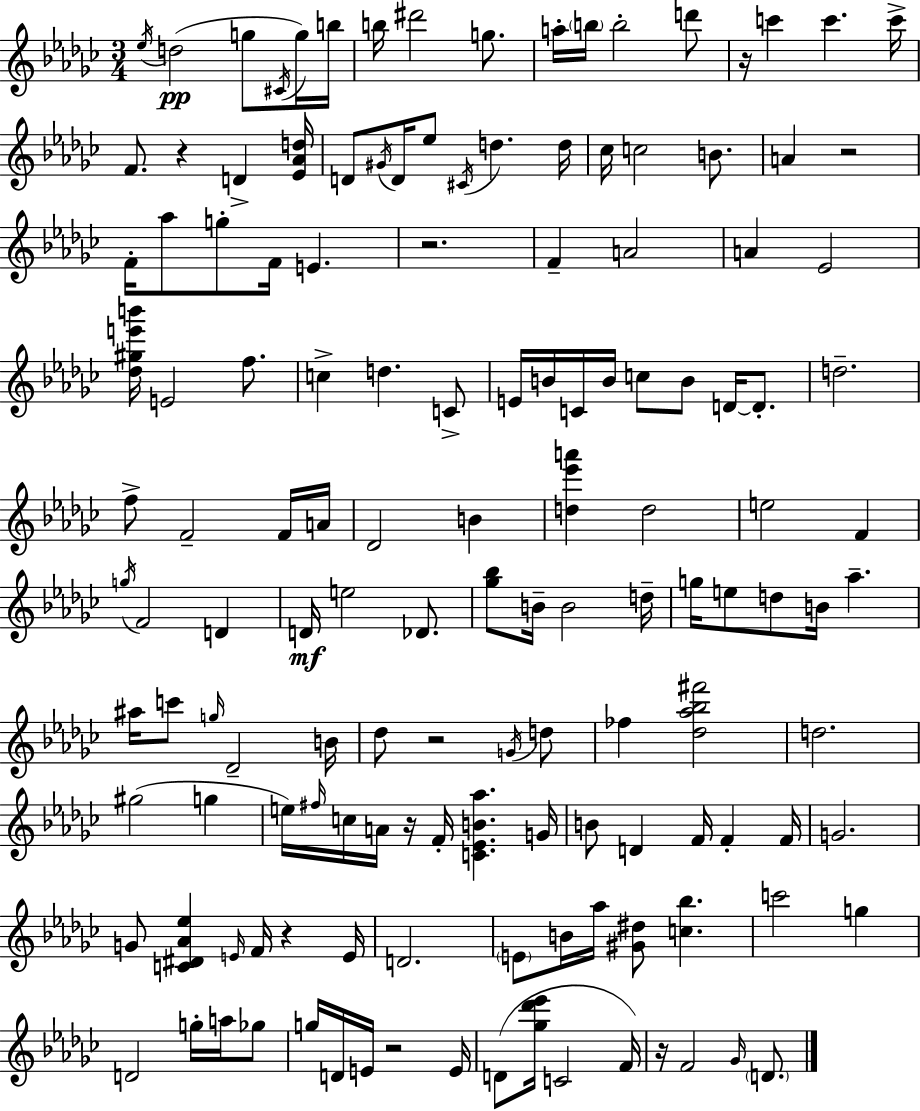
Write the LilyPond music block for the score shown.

{
  \clef treble
  \numericTimeSignature
  \time 3/4
  \key ees \minor
  \acciaccatura { ees''16 }(\pp d''2 g''8 \acciaccatura { cis'16 }) g''16 b''16 | b''16 dis'''2 g''8. | a''16-. \parenthesize b''16 b''2-. d'''8 | r16 c'''4 c'''4. c'''16-> | \break f'8. r4 d'4-> <ees' aes' d''>16 | d'8 \acciaccatura { gis'16 } d'16 ees''8 \acciaccatura { cis'16 } d''4. d''16 | ces''16 c''2 b'8. | a'4 r2 | \break f'16-. aes''8 g''8-. f'16 e'4. | r2. | f'4-- a'2 | a'4 ees'2 | \break <des'' gis'' e''' b'''>16 e'2 f''8. | c''4-> d''4. c'8-> | e'16 b'16 c'16 b'16 c''8 b'8 d'16~ d'8.-. | d''2.-- | \break f''8-> f'2-- f'16 a'16 | des'2 b'4 | <d'' ees''' a'''>4 d''2 | e''2 f'4 | \break \acciaccatura { g''16 } f'2 d'4 | d'16\mf e''2 des'8. | <ges'' bes''>8 b'16-- b'2 d''16-- | g''16 e''8 d''8 b'16 aes''4.-- | \break ais''16 c'''8 \grace { g''16 } des'2-- b'16 | des''8 r2 \acciaccatura { g'16 } d''8 | fes''4 <des'' aes'' bes'' fis'''>2 | d''2. | \break gis''2( g''4 | e''16) \grace { fis''16 } c''16 a'16 r16 f'16-. <c' ees' b' aes''>4. g'16 | b'8 d'4 f'16 f'4-. f'16 | g'2. | \break g'8 <c' dis' aes' ees''>4 \grace { e'16 } f'16 r4 e'16 | d'2. | \parenthesize e'8 b'16 aes''16 <gis' dis''>8 <c'' bes''>4. | c'''2 g''4 | \break d'2 g''16-. a''16 ges''8 | g''16 d'16 e'16 r2 e'16 | d'8( <ges'' des''' ees'''>16 c'2 f'16) | r16 f'2 \grace { ges'16 } \parenthesize d'8. | \break \bar "|."
}